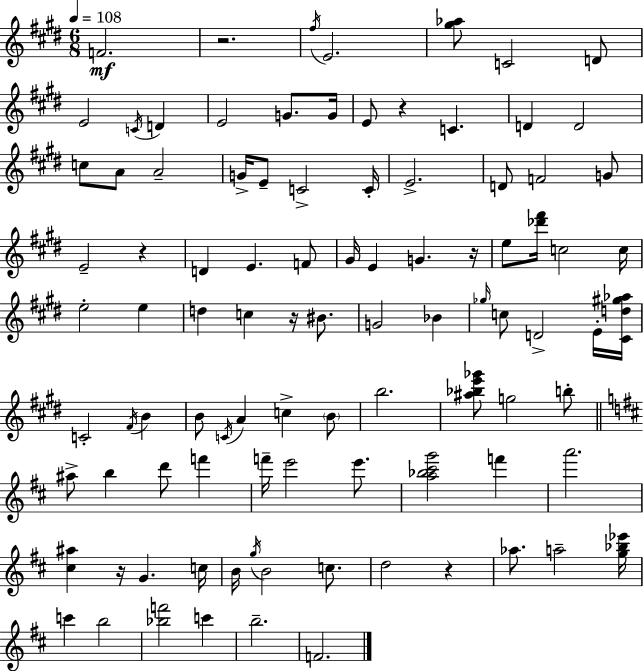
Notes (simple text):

F4/h. R/h. {F#5/s} E4/h. [G#5,Ab5]/e C4/h D4/e E4/h {C4/s} D4/q E4/h G4/e. G4/s E4/e R/q C4/q. D4/q D4/h C5/e A4/e A4/h G4/s E4/e C4/h C4/s E4/h. D4/e F4/h G4/e E4/h R/q D4/q E4/q. F4/e G#4/s E4/q G4/q. R/s E5/e [Db6,F#6]/s C5/h C5/s E5/h E5/q D5/q C5/q R/s B#4/e. G4/h Bb4/q {Gb5/s} C5/e D4/h E4/s [C#4,D5,G#5,Ab5]/s C4/h {F#4/s} B4/q B4/e {C4/s} A4/q C5/q B4/e B5/h. [A#5,Bb5,E6,Gb6]/e G5/h B5/e A#5/e B5/q D6/e F6/q F6/s E6/h E6/e. [A5,Bb5,C#6,G6]/h F6/q A6/h. [C#5,A#5]/q R/s G4/q. C5/s B4/s {G5/s} B4/h C5/e. D5/h R/q Ab5/e. A5/h [G5,Bb5,Eb6]/s C6/q B5/h [Bb5,F6]/h C6/q B5/h. F4/h.